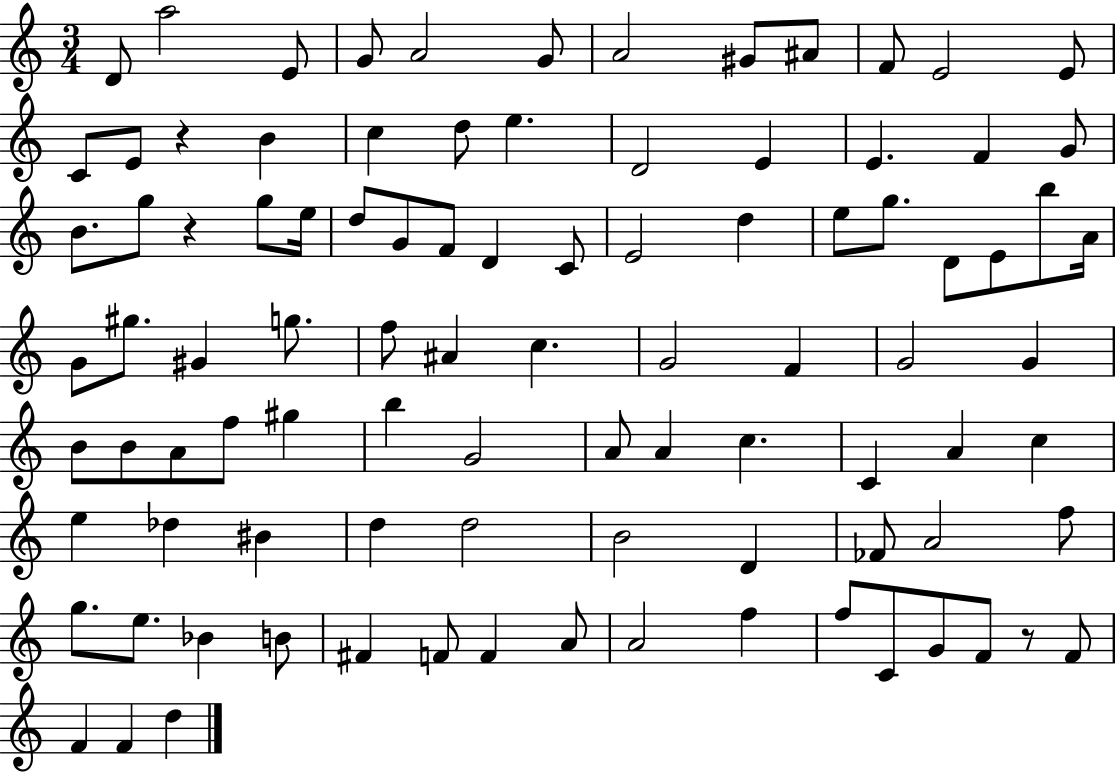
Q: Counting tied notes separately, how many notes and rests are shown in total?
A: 95